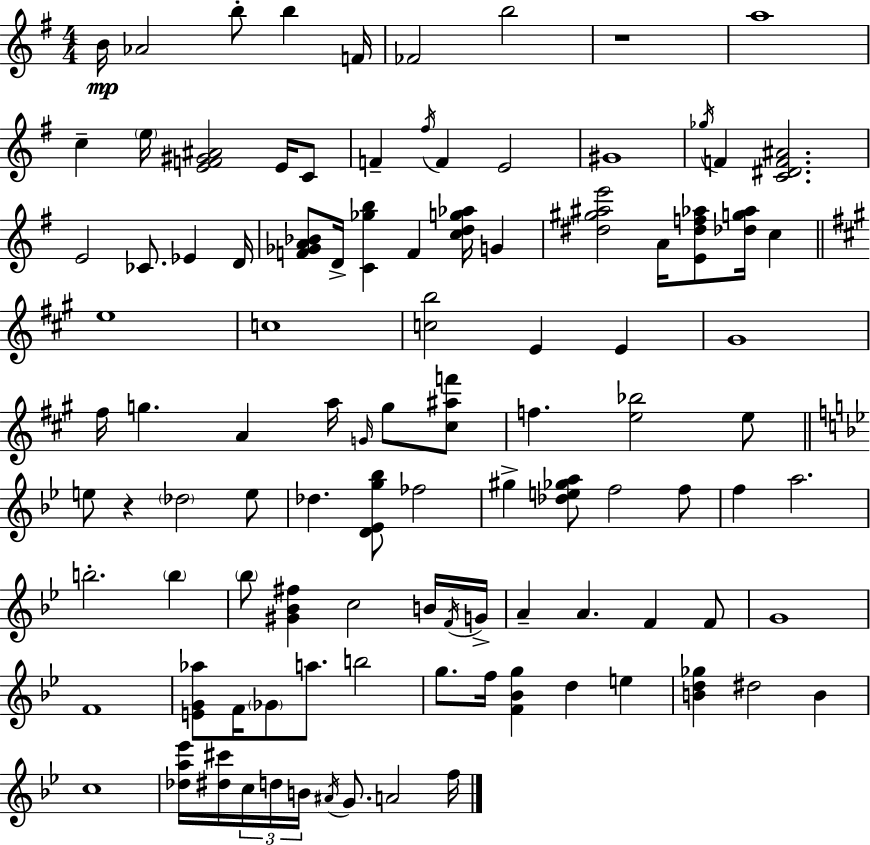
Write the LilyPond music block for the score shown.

{
  \clef treble
  \numericTimeSignature
  \time 4/4
  \key g \major
  b'16\mp aes'2 b''8-. b''4 f'16 | fes'2 b''2 | r1 | a''1 | \break c''4-- \parenthesize e''16 <e' f' gis' ais'>2 e'16 c'8 | f'4-- \acciaccatura { fis''16 } f'4 e'2 | gis'1 | \acciaccatura { ges''16 } f'4 <c' dis' f' ais'>2. | \break e'2 ces'8. ees'4 d'16 | <f' ges' a' bes'>8 d'16-> <c' ges'' b''>4 f'4 <c'' d'' g'' aes''>16 g'4 | <dis'' gis'' ais'' e'''>2 a'16 <e' dis'' f'' aes''>8 <des'' g'' aes''>16 c''4 | \bar "||" \break \key a \major e''1 | c''1 | <c'' b''>2 e'4 e'4 | gis'1 | \break fis''16 g''4. a'4 a''16 \grace { g'16 } g''8 <cis'' ais'' f'''>8 | f''4. <e'' bes''>2 e''8 | \bar "||" \break \key g \minor e''8 r4 \parenthesize des''2 e''8 | des''4. <d' ees' g'' bes''>8 fes''2 | gis''4-> <des'' e'' ges'' a''>8 f''2 f''8 | f''4 a''2. | \break b''2.-. \parenthesize b''4 | \parenthesize bes''8 <gis' bes' fis''>4 c''2 b'16 \acciaccatura { f'16 } g'16-> | a'4-- a'4. f'4 f'8 | g'1 | \break f'1 | <e' g' aes''>8 f'16 \parenthesize ges'8 a''8. b''2 | g''8. f''16 <f' bes' g''>4 d''4 e''4 | <b' d'' ges''>4 dis''2 b'4 | \break c''1 | <des'' a'' ees'''>16 <dis'' cis'''>16 \tuplet 3/2 { c''16 d''16 b'16 } \acciaccatura { ais'16 } g'8. a'2 f''16 | \bar "|."
}